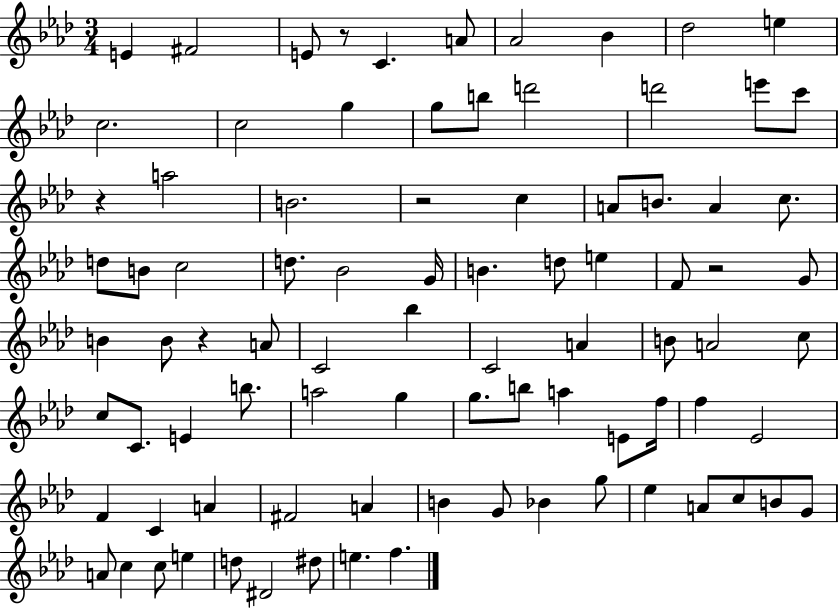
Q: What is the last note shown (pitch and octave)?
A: F5